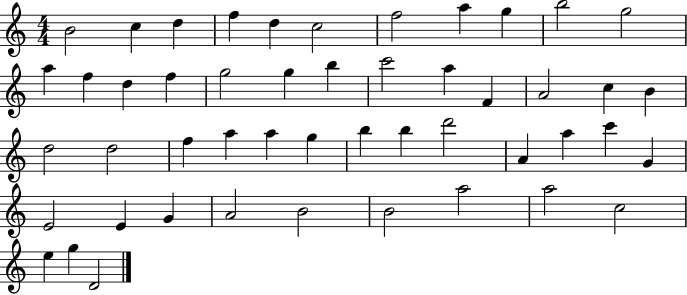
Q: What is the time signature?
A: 4/4